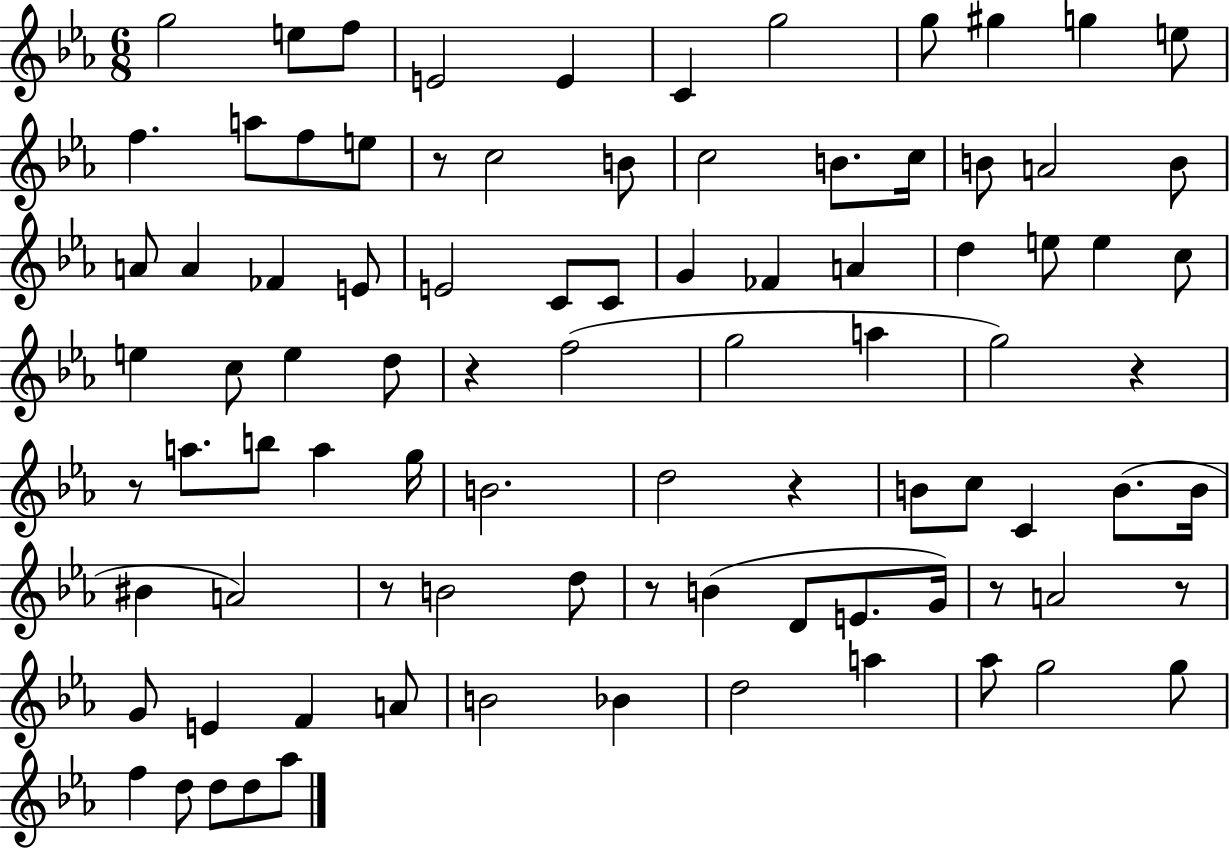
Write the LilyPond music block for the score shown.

{
  \clef treble
  \numericTimeSignature
  \time 6/8
  \key ees \major
  g''2 e''8 f''8 | e'2 e'4 | c'4 g''2 | g''8 gis''4 g''4 e''8 | \break f''4. a''8 f''8 e''8 | r8 c''2 b'8 | c''2 b'8. c''16 | b'8 a'2 b'8 | \break a'8 a'4 fes'4 e'8 | e'2 c'8 c'8 | g'4 fes'4 a'4 | d''4 e''8 e''4 c''8 | \break e''4 c''8 e''4 d''8 | r4 f''2( | g''2 a''4 | g''2) r4 | \break r8 a''8. b''8 a''4 g''16 | b'2. | d''2 r4 | b'8 c''8 c'4 b'8.( b'16 | \break bis'4 a'2) | r8 b'2 d''8 | r8 b'4( d'8 e'8. g'16) | r8 a'2 r8 | \break g'8 e'4 f'4 a'8 | b'2 bes'4 | d''2 a''4 | aes''8 g''2 g''8 | \break f''4 d''8 d''8 d''8 aes''8 | \bar "|."
}